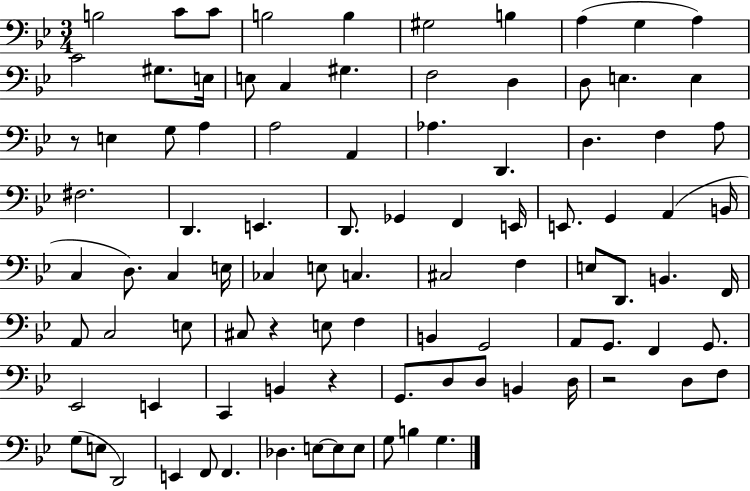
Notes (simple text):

B3/h C4/e C4/e B3/h B3/q G#3/h B3/q A3/q G3/q A3/q C4/h G#3/e. E3/s E3/e C3/q G#3/q. F3/h D3/q D3/e E3/q. E3/q R/e E3/q G3/e A3/q A3/h A2/q Ab3/q. D2/q. D3/q. F3/q A3/e F#3/h. D2/q. E2/q. D2/e. Gb2/q F2/q E2/s E2/e. G2/q A2/q B2/s C3/q D3/e. C3/q E3/s Cb3/q E3/e C3/q. C#3/h F3/q E3/e D2/e. B2/q. F2/s A2/e C3/h E3/e C#3/e R/q E3/e F3/q B2/q G2/h A2/e G2/e. F2/q G2/e. Eb2/h E2/q C2/q B2/q R/q G2/e. D3/e D3/e B2/q D3/s R/h D3/e F3/e G3/e E3/e D2/h E2/q F2/e F2/q. Db3/q. E3/e E3/e E3/e G3/e B3/q G3/q.